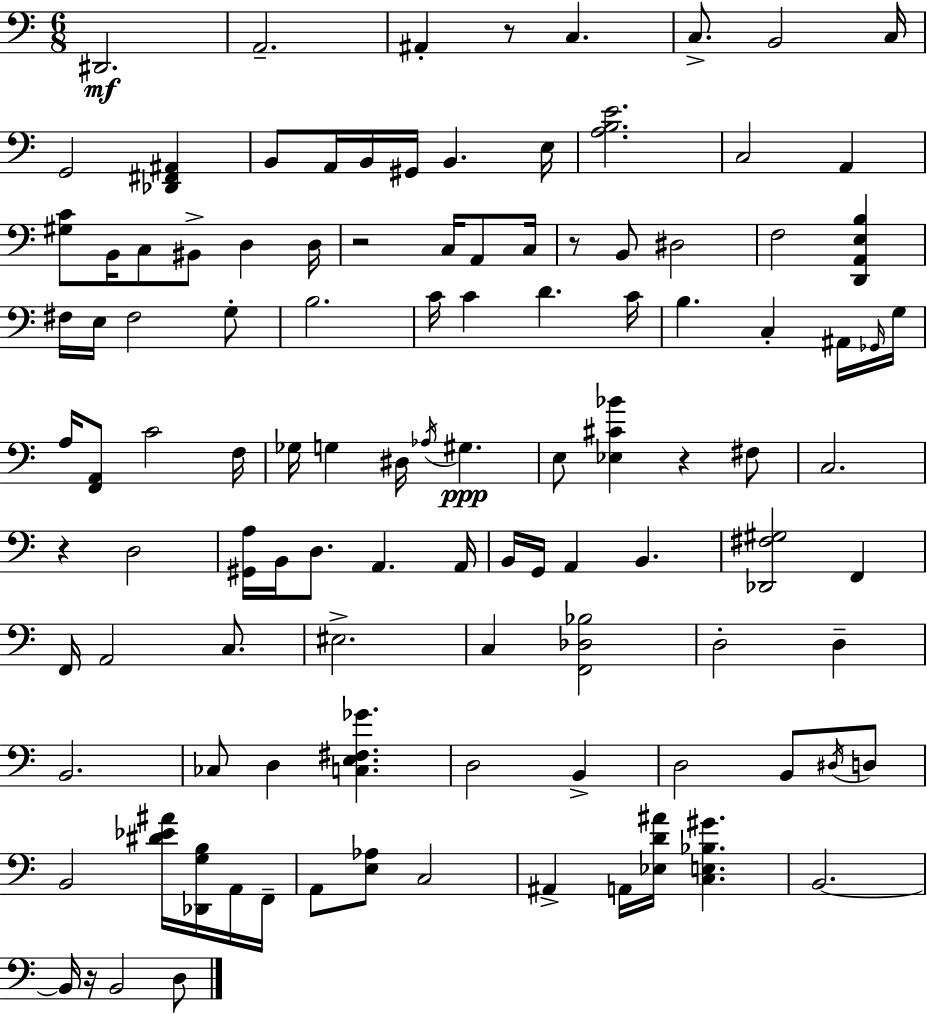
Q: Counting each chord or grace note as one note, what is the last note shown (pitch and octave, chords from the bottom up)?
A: D3